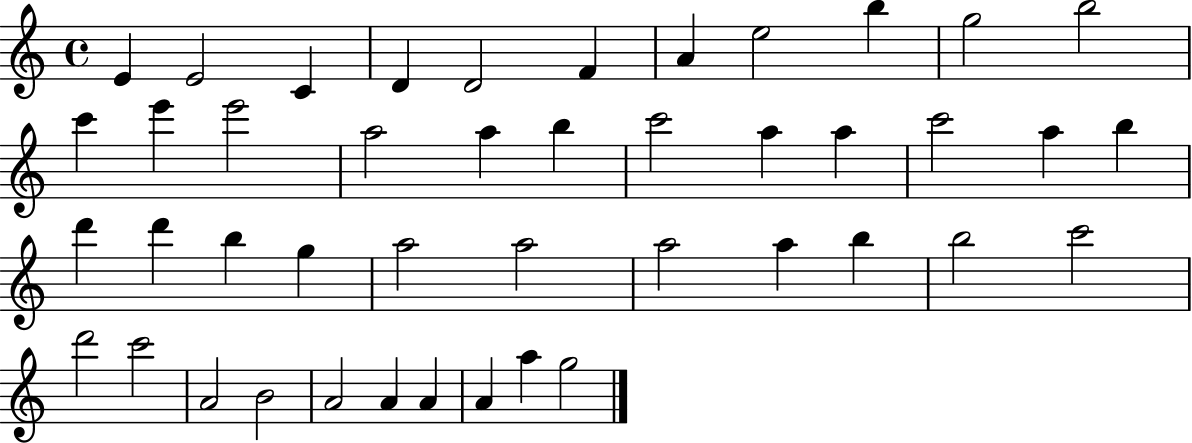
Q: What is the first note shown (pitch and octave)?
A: E4